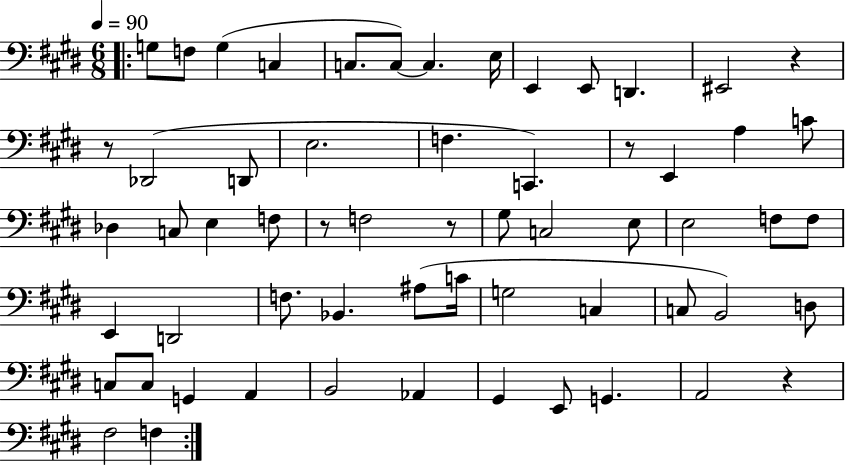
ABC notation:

X:1
T:
M:6/8
L:1/8
Q:1/4=90
K:E clef=bass
|: =G, =F, (=G,2 =C,2 | =C,3/2 =C,-) =C,3 E,/2 | E,,2 E,, =D,,3 | ^E,,4 z2 |
z (_D,,4 =D,, | E,6 | =F,3 =C,,3) | z E,,2 A,2 =C |
_D,2 =C, E,2 =F, | z =F,4 z | G, =C,4 E, | E,4 =F, =F, |
E,,2 =D,,4 | =F,3/2 _B,,3 (^A, =C/2 | =G,4 =C,2 | =C, B,,4) =D, |
=C, =C, =G,,2 A,,2 | B,,4 _A,,2 | G,,2 E,, =G,,3 | A,,4 z2 |
F,4 =F,2 :|